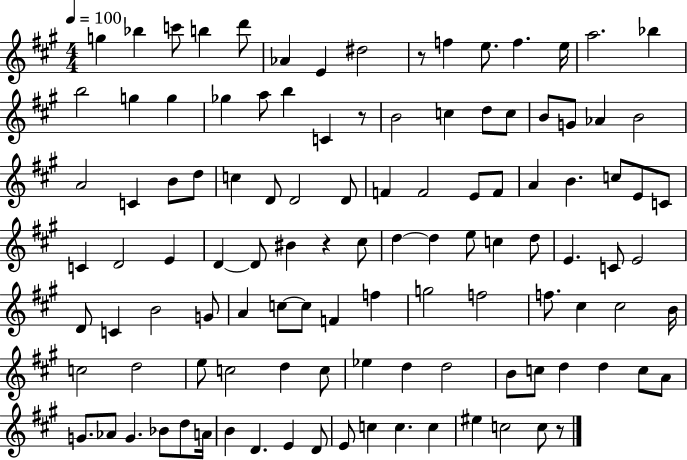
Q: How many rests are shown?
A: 4